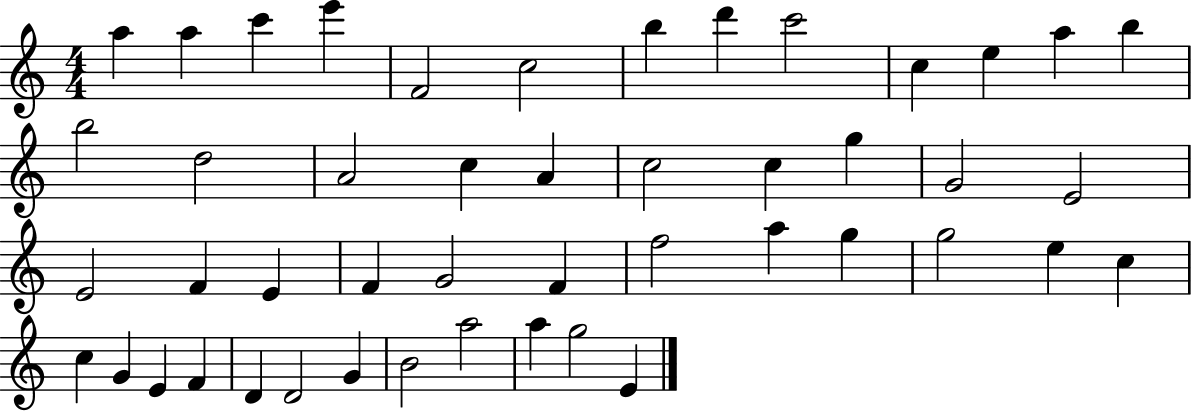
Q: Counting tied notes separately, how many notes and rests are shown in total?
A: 47